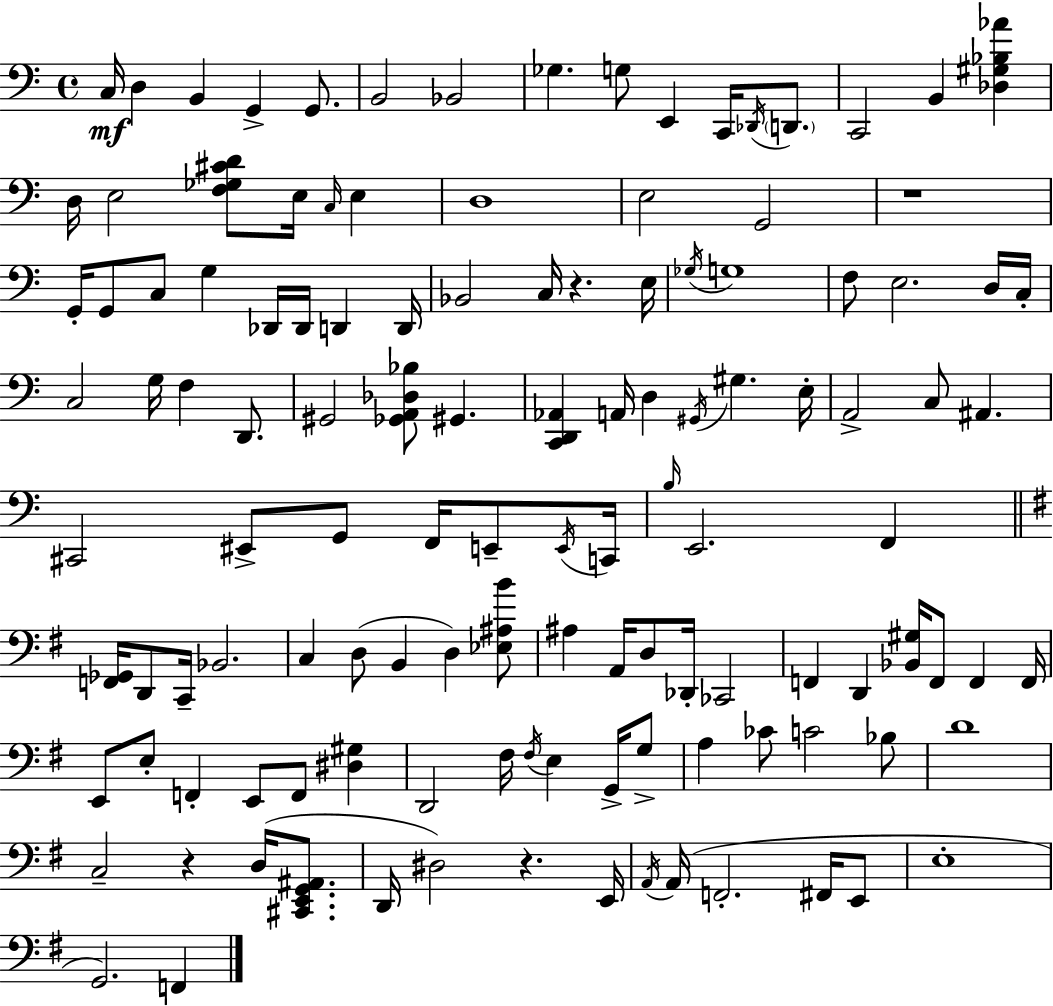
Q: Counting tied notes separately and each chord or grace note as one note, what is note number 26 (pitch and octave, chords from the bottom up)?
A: G2